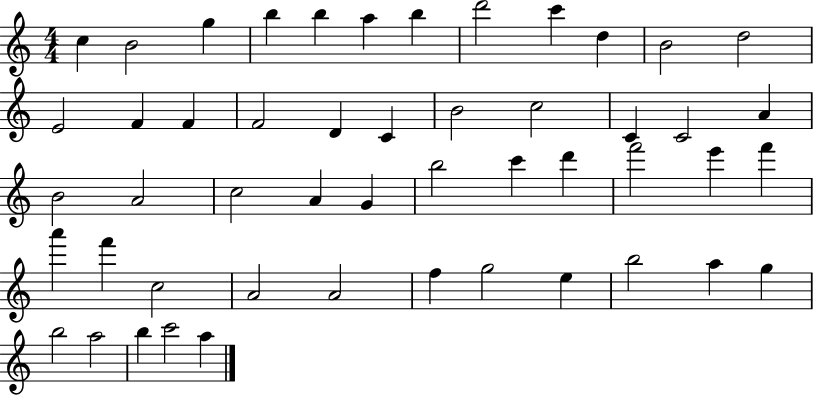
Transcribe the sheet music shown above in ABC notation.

X:1
T:
M:4/4
L:1/8
K:C
c2 B4 g2 | b2 b2 a2 b2 | d'4 c'2 d2 | B4 d4 |
E4 F2 F2 | F4 D2 C2 | B4 c4 | C2 C4 A2 |
B4 A4 | c4 A2 G2 | b4 c'2 d'2 | f'4 e'2 f'2 |
a'2 f'2 c4 | A4 A4 | f2 g4 e2 | b4 a2 g2 |
b4 a4 | b2 c'4 a2 |]